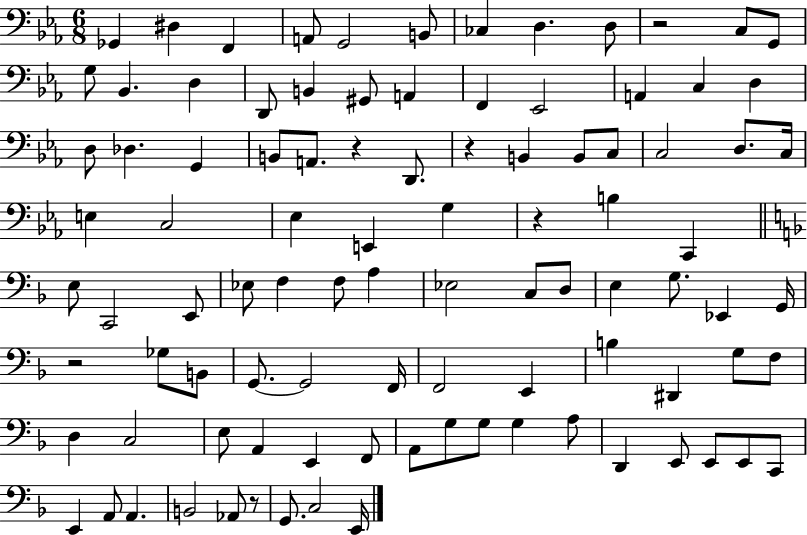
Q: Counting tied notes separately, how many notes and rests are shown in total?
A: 97